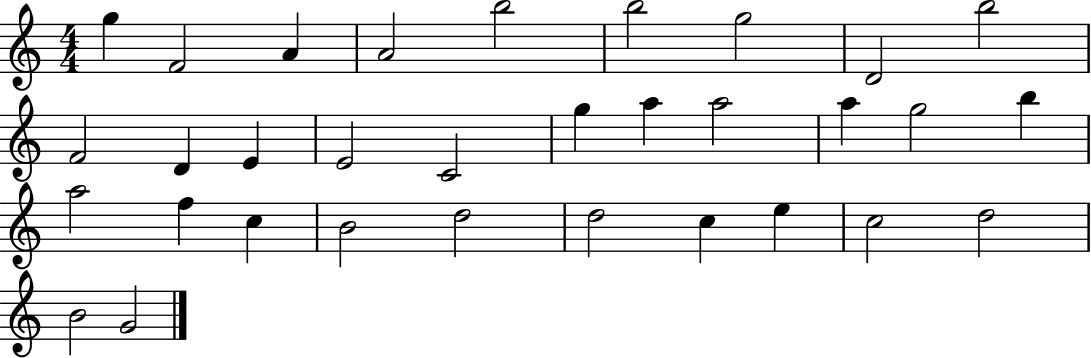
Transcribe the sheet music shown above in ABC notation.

X:1
T:
M:4/4
L:1/8
K:C
g2 F4 A2 | A4 b4 | b4 g4 | D4 b4 |
F4 D2 E2 | E4 C4 | g2 a2 a4 | a2 g4 b2 |
a4 f2 c2 | B4 d4 | d4 c2 e2 | c4 d4 |
B4 G4 |]